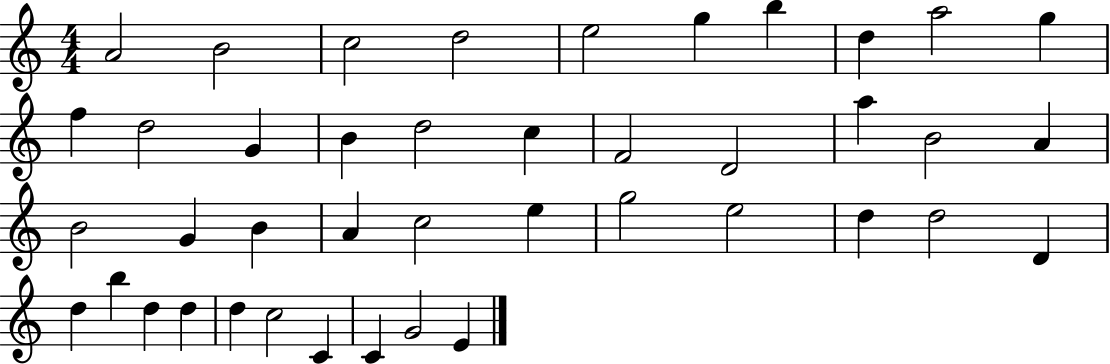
A4/h B4/h C5/h D5/h E5/h G5/q B5/q D5/q A5/h G5/q F5/q D5/h G4/q B4/q D5/h C5/q F4/h D4/h A5/q B4/h A4/q B4/h G4/q B4/q A4/q C5/h E5/q G5/h E5/h D5/q D5/h D4/q D5/q B5/q D5/q D5/q D5/q C5/h C4/q C4/q G4/h E4/q